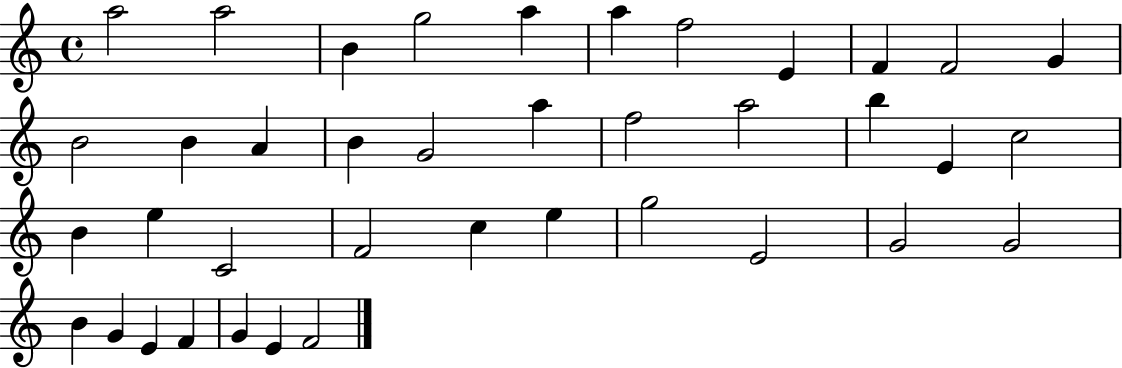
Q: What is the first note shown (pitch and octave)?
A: A5